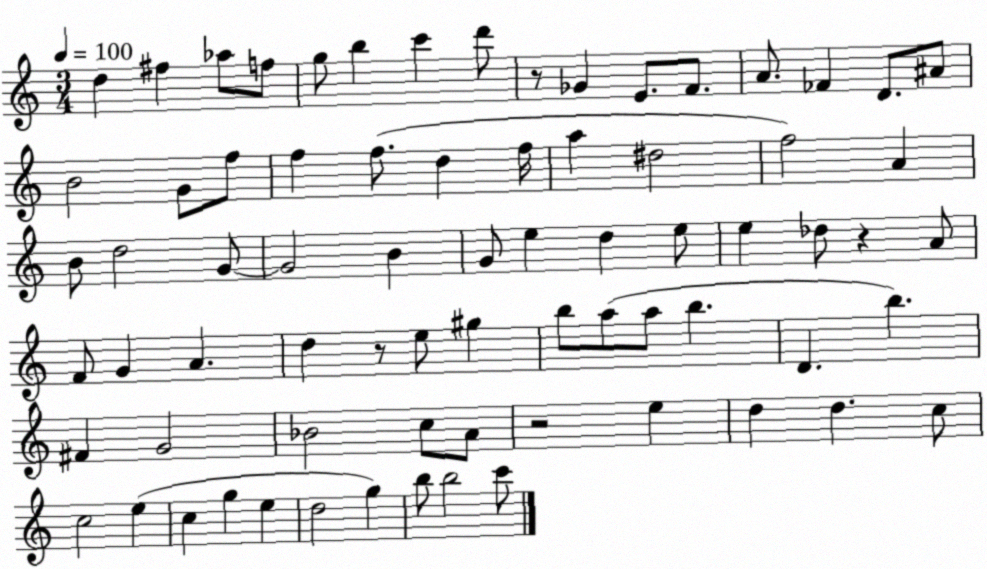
X:1
T:
M:3/4
L:1/8
Q:1/4=100
K:C
d2 ^f2 _a =f | g b2 c'2 d' | z _G2 E3/2 F3/2 | A3/2 _F2 D3/2 ^A |
B4 G f | f2 (f3/2 d2 f/2 | a2 ^d4 | f4) A2 |
B d4 G- | G4 B2 | G e2 d2 e | e2 _d z2 A |
F G2 A3 | d2 z e ^g2 | b (a a b3 | D3 b3) |
^F2 G4 | _B4 c A | z4 e2 | d2 d3 c |
c4 (e2 | c2 g2 e2 | d4 g2) | b b4 c' |]